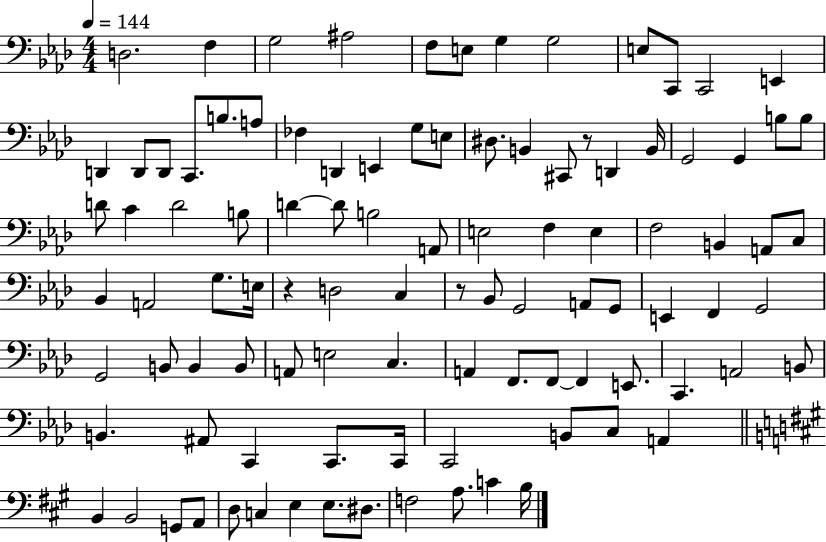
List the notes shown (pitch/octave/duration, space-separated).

D3/h. F3/q G3/h A#3/h F3/e E3/e G3/q G3/h E3/e C2/e C2/h E2/q D2/q D2/e D2/e C2/e. B3/e. A3/e Fb3/q D2/q E2/q G3/e E3/e D#3/e. B2/q C#2/e R/e D2/q B2/s G2/h G2/q B3/e B3/e D4/e C4/q D4/h B3/e D4/q D4/e B3/h A2/e E3/h F3/q E3/q F3/h B2/q A2/e C3/e Bb2/q A2/h G3/e. E3/s R/q D3/h C3/q R/e Bb2/e G2/h A2/e G2/e E2/q F2/q G2/h G2/h B2/e B2/q B2/e A2/e E3/h C3/q. A2/q F2/e. F2/e F2/q E2/e. C2/q. A2/h B2/e B2/q. A#2/e C2/q C2/e. C2/s C2/h B2/e C3/e A2/q B2/q B2/h G2/e A2/e D3/e C3/q E3/q E3/e. D#3/e. F3/h A3/e. C4/q B3/s